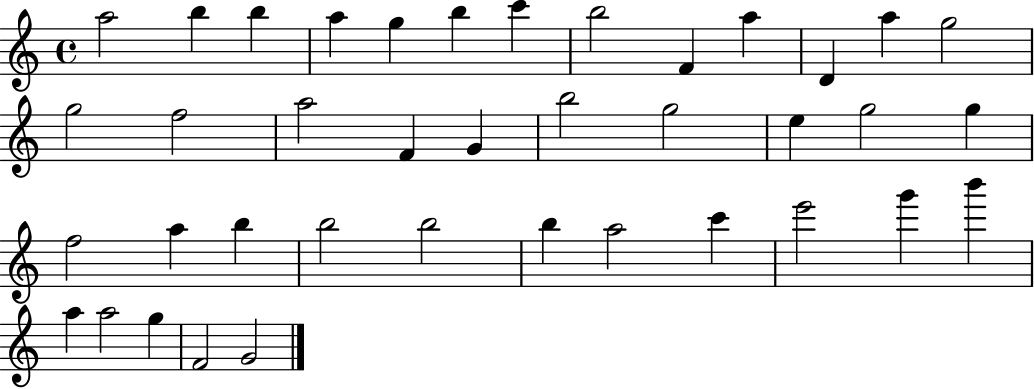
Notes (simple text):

A5/h B5/q B5/q A5/q G5/q B5/q C6/q B5/h F4/q A5/q D4/q A5/q G5/h G5/h F5/h A5/h F4/q G4/q B5/h G5/h E5/q G5/h G5/q F5/h A5/q B5/q B5/h B5/h B5/q A5/h C6/q E6/h G6/q B6/q A5/q A5/h G5/q F4/h G4/h